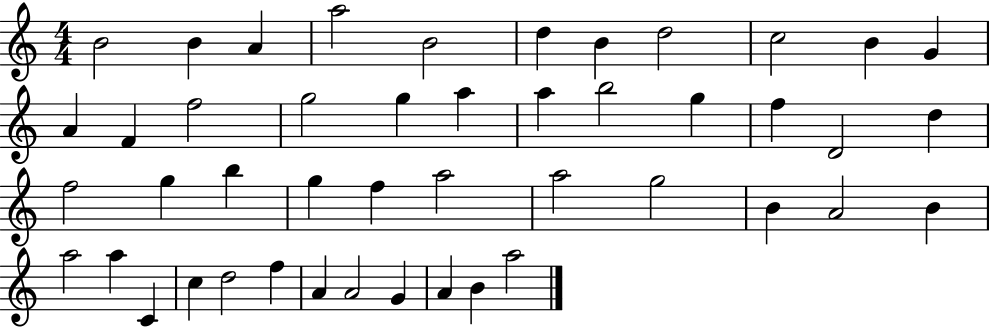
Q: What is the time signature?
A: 4/4